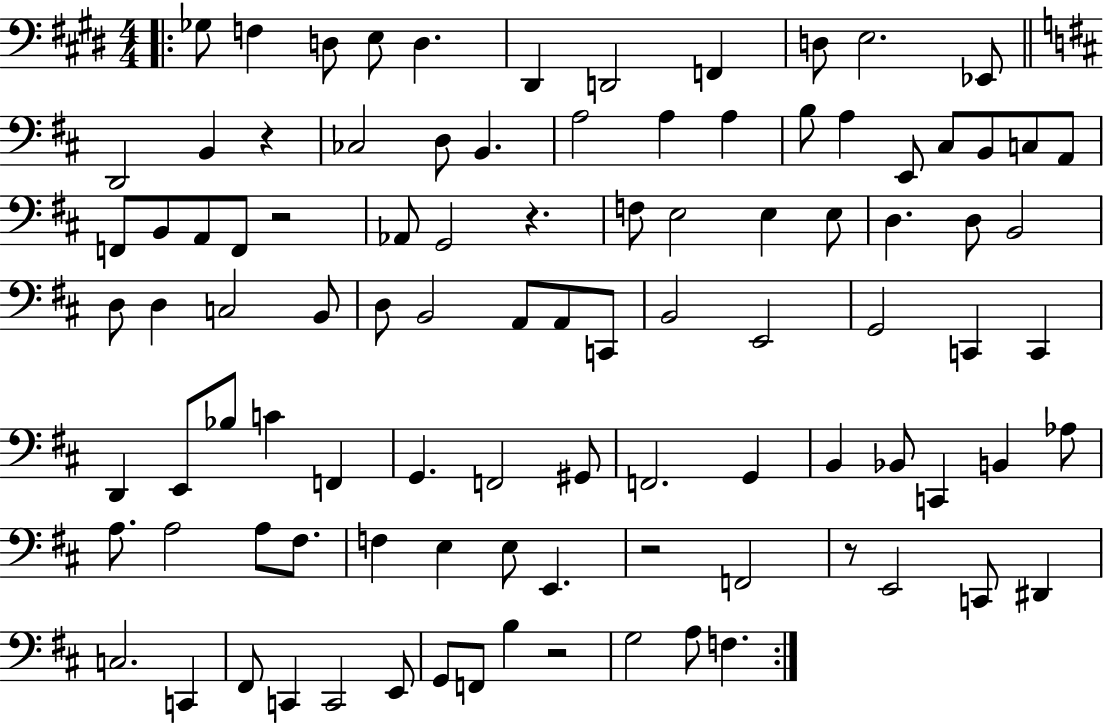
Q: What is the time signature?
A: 4/4